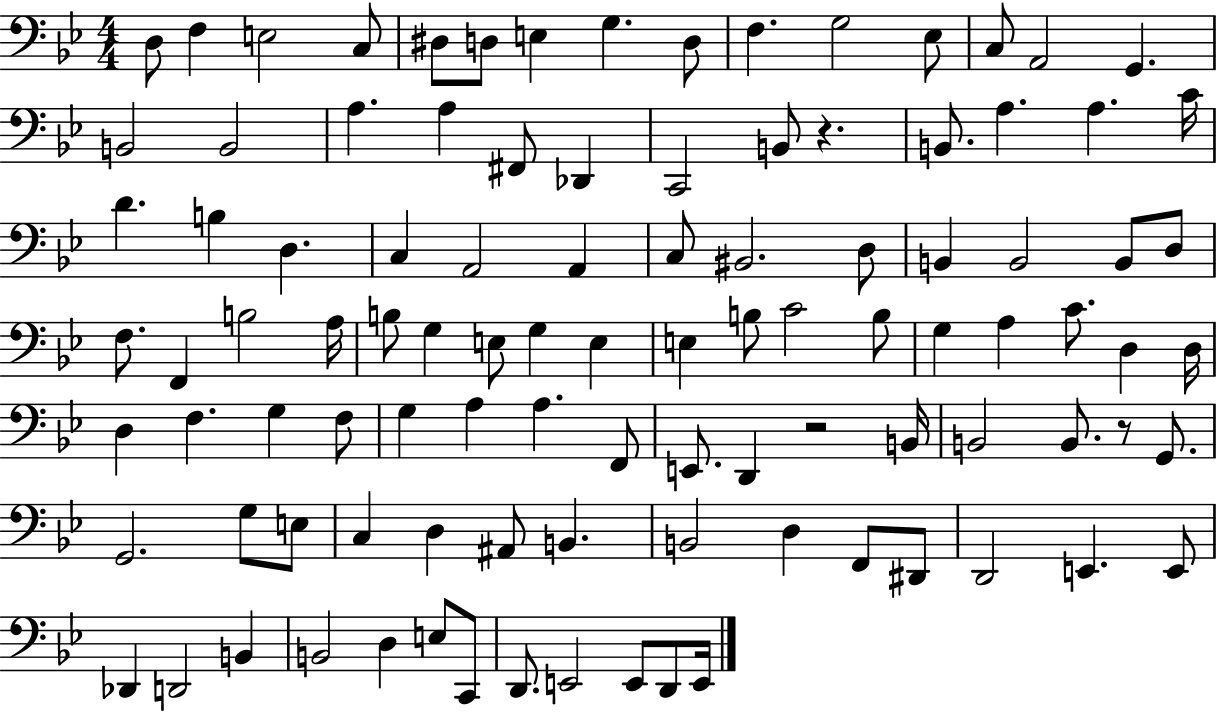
D3/e F3/q E3/h C3/e D#3/e D3/e E3/q G3/q. D3/e F3/q. G3/h Eb3/e C3/e A2/h G2/q. B2/h B2/h A3/q. A3/q F#2/e Db2/q C2/h B2/e R/q. B2/e. A3/q. A3/q. C4/s D4/q. B3/q D3/q. C3/q A2/h A2/q C3/e B#2/h. D3/e B2/q B2/h B2/e D3/e F3/e. F2/q B3/h A3/s B3/e G3/q E3/e G3/q E3/q E3/q B3/e C4/h B3/e G3/q A3/q C4/e. D3/q D3/s D3/q F3/q. G3/q F3/e G3/q A3/q A3/q. F2/e E2/e. D2/q R/h B2/s B2/h B2/e. R/e G2/e. G2/h. G3/e E3/e C3/q D3/q A#2/e B2/q. B2/h D3/q F2/e D#2/e D2/h E2/q. E2/e Db2/q D2/h B2/q B2/h D3/q E3/e C2/e D2/e. E2/h E2/e D2/e E2/s